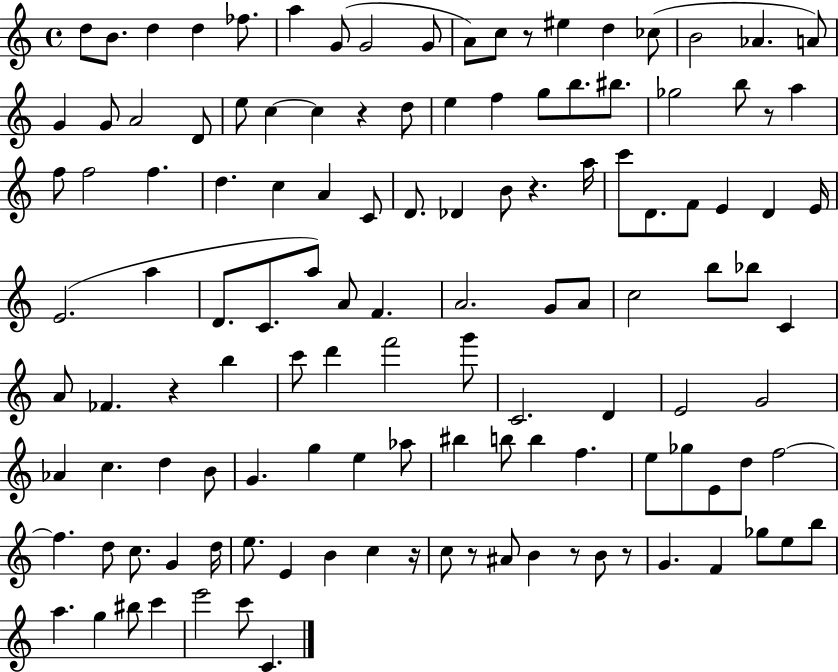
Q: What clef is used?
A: treble